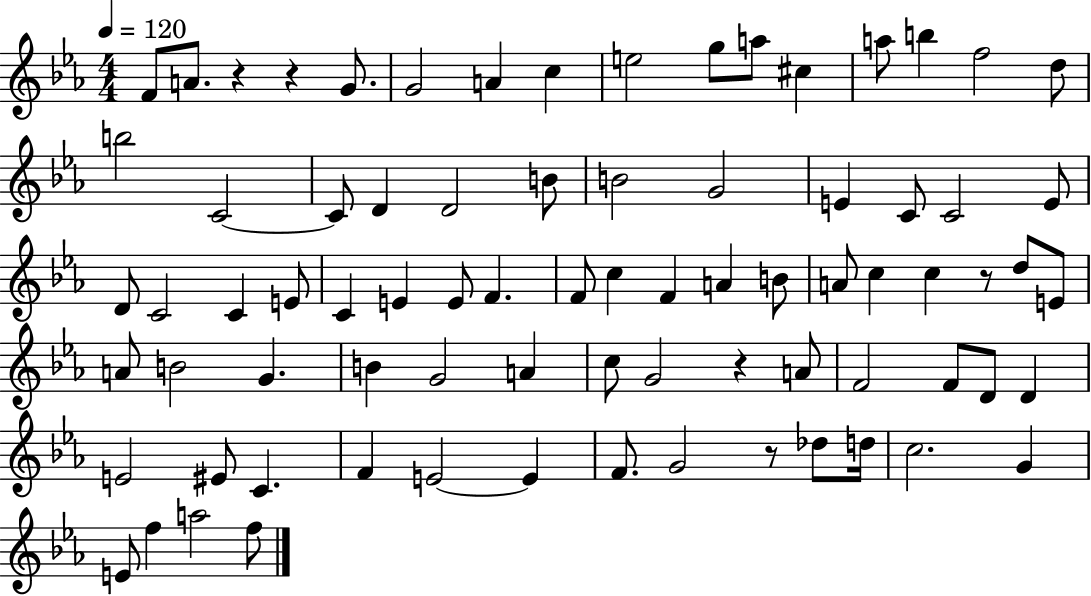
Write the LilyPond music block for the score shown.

{
  \clef treble
  \numericTimeSignature
  \time 4/4
  \key ees \major
  \tempo 4 = 120
  f'8 a'8. r4 r4 g'8. | g'2 a'4 c''4 | e''2 g''8 a''8 cis''4 | a''8 b''4 f''2 d''8 | \break b''2 c'2~ | c'8 d'4 d'2 b'8 | b'2 g'2 | e'4 c'8 c'2 e'8 | \break d'8 c'2 c'4 e'8 | c'4 e'4 e'8 f'4. | f'8 c''4 f'4 a'4 b'8 | a'8 c''4 c''4 r8 d''8 e'8 | \break a'8 b'2 g'4. | b'4 g'2 a'4 | c''8 g'2 r4 a'8 | f'2 f'8 d'8 d'4 | \break e'2 eis'8 c'4. | f'4 e'2~ e'4 | f'8. g'2 r8 des''8 d''16 | c''2. g'4 | \break e'8 f''4 a''2 f''8 | \bar "|."
}